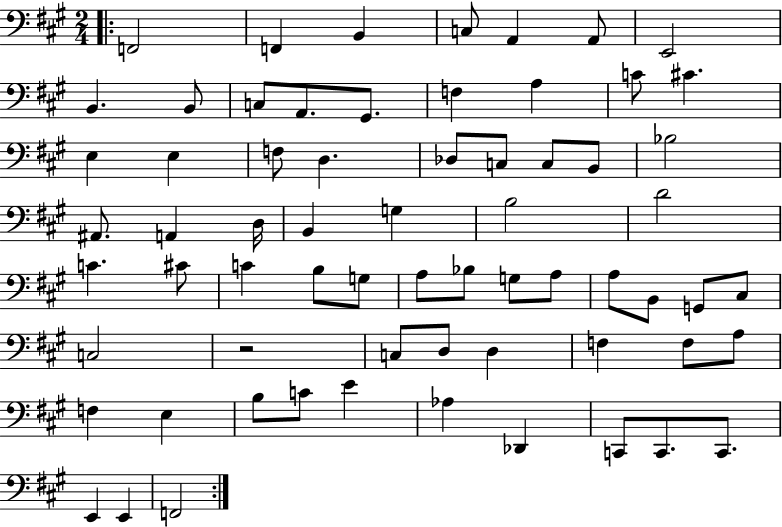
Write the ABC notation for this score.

X:1
T:
M:2/4
L:1/8
K:A clef=bass
|: =F,,4 | =F,,2 B,,2 | =C, A,,2 A,, | E,,4 |
B,,3 B,, | =C, A,,3/2 G,,3/2 | =F,2 A,2 | =C ^C3 |
E,2 E,2 | =F, D,3 | _D, =C, =C, B,, | _B,4 |
^A,,3/2 =A,,2 D,/2 | B,,2 =G,2 | B,4 | D4 |
=C3 ^C | =C2 B, =G, | A, _B, =G, A, | A, B,, =G,, C, |
=C,4 | z4 | =C, D, D,2 | =F,2 =F, A, |
=F,2 E,2 | B, =C E2 | _A,2 _D,,2 | =C,, =C,,3/2 =C,,3/2 |
E,,2 E,,2 | =F,,4 :|